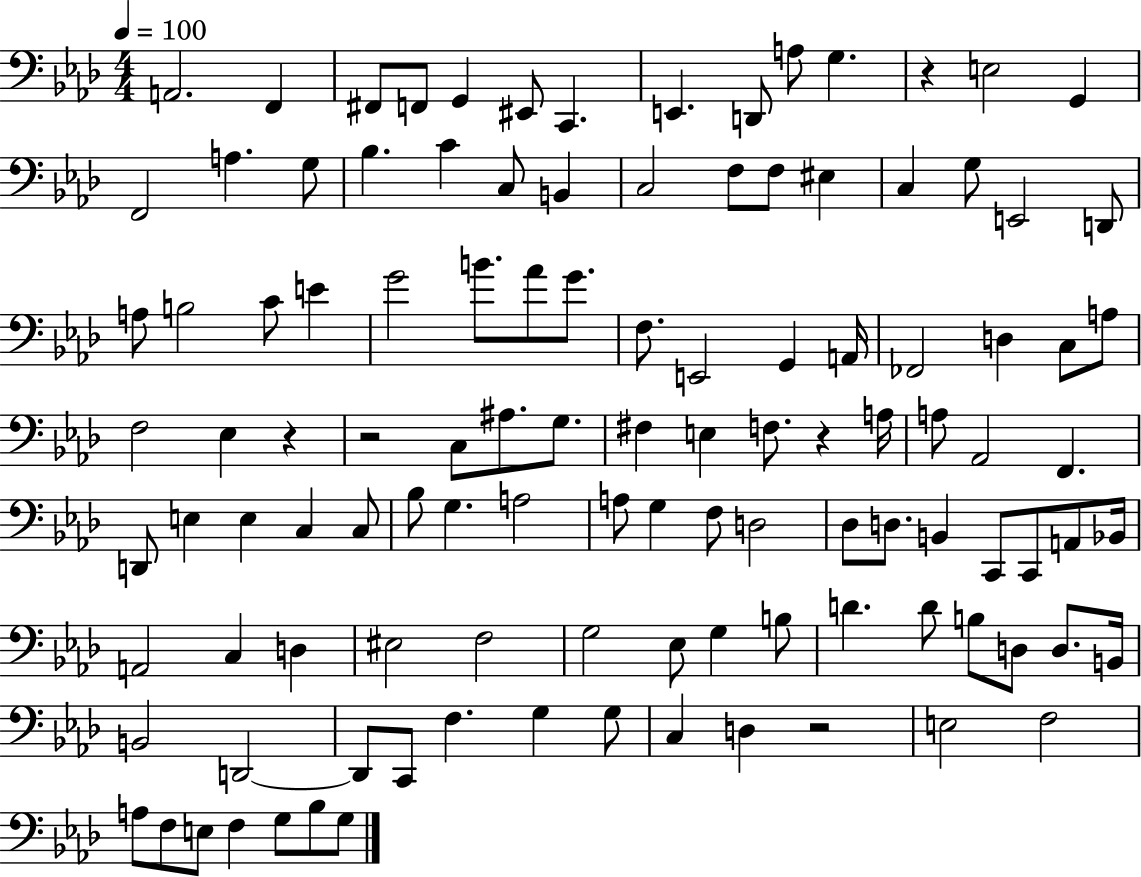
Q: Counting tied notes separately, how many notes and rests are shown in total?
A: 113